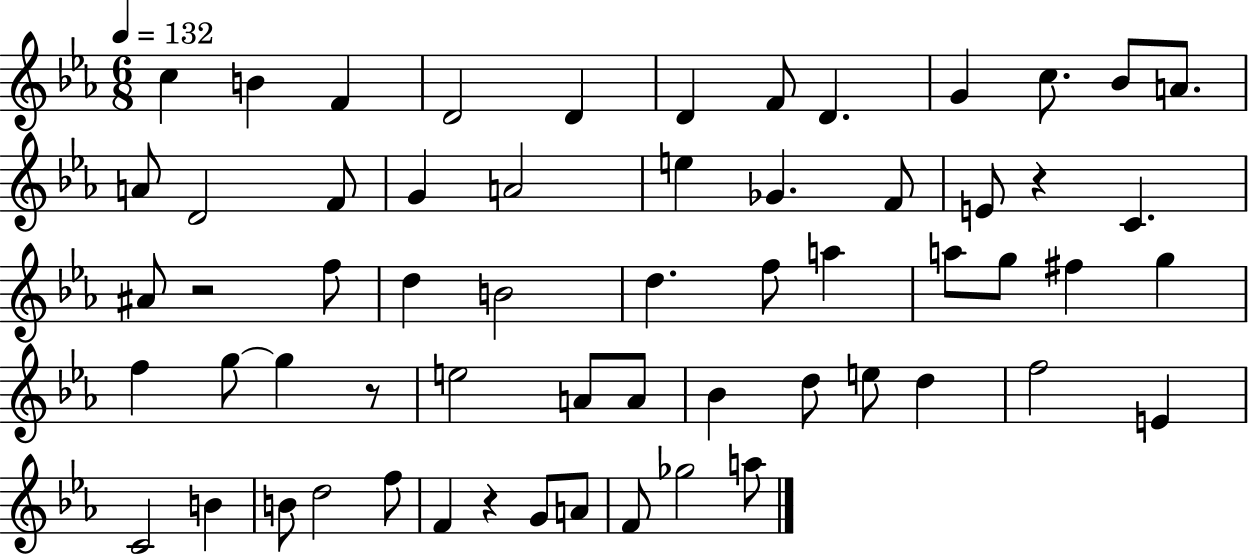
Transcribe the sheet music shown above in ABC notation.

X:1
T:
M:6/8
L:1/8
Q:1/4=132
K:Eb
c2 =B2 F2 | D4 D2 | D2 F D3 | G2 c3/2 B =A3/2 |
=A D4 F | G2 =A4 | =e2 _G3 F | =E z2 C3 |
^A z4 f | d2 =B4 | d3 f =a2 | =a g ^f2 g2 |
f2 g- g2 z | =e4 =A =A | B2 d =e d2 | f4 =E2 |
C4 =B2 | =B d4 f | F2 z2 G =A | F _g4 =a |]